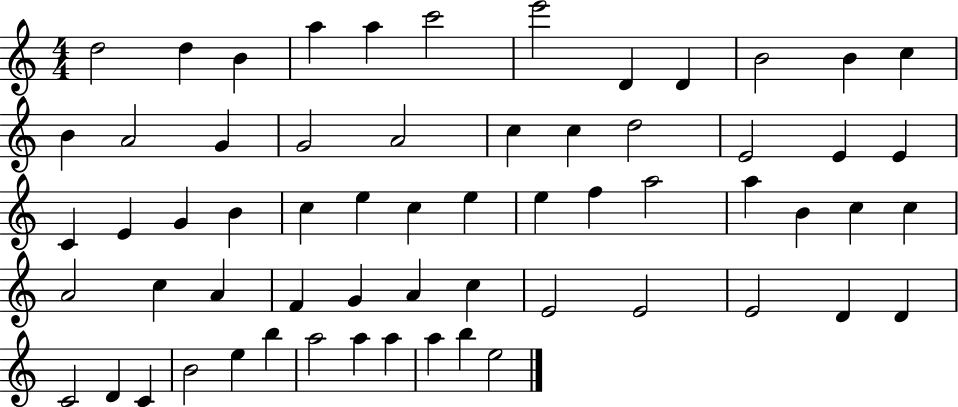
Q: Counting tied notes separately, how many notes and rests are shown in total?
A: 62